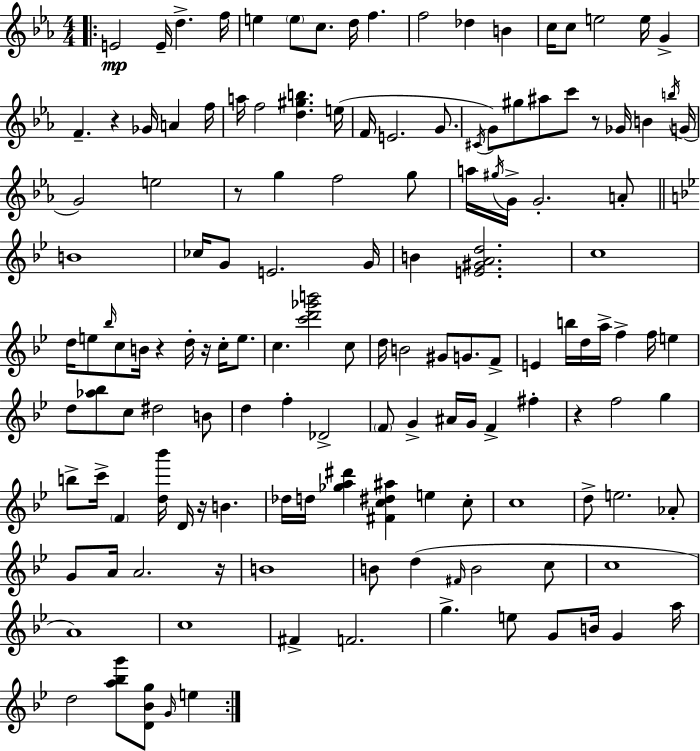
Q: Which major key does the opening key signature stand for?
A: Eb major